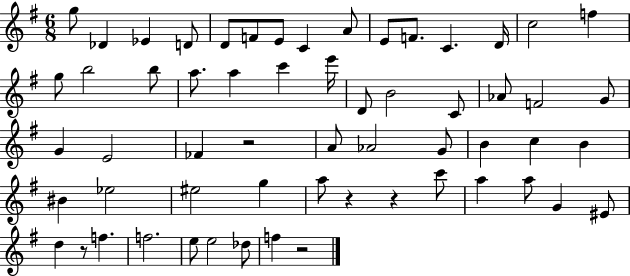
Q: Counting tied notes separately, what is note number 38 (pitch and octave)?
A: B#4